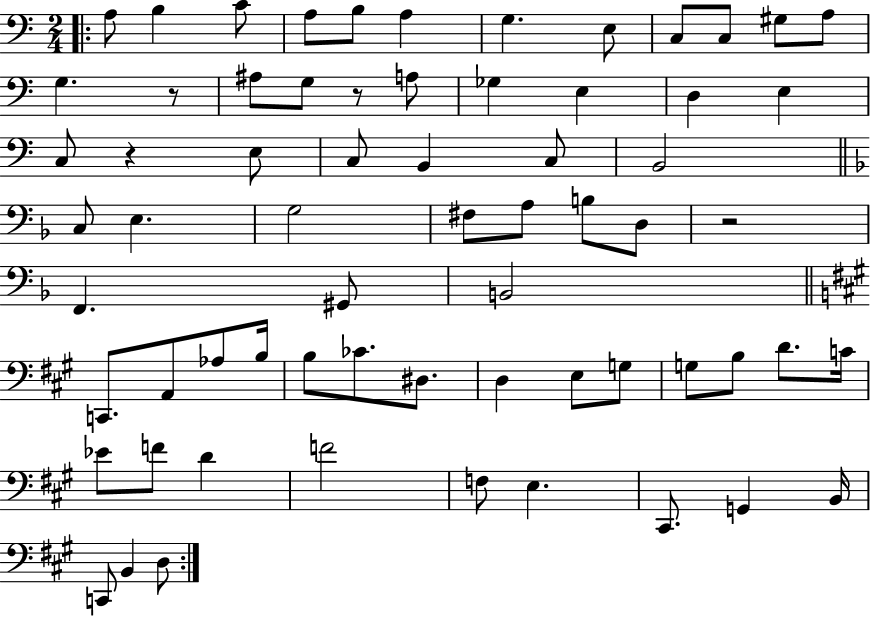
{
  \clef bass
  \numericTimeSignature
  \time 2/4
  \key c \major
  \repeat volta 2 { \bar ".|:" a8 b4 c'8 | a8 b8 a4 | g4. e8 | c8 c8 gis8 a8 | \break g4. r8 | ais8 g8 r8 a8 | ges4 e4 | d4 e4 | \break c8 r4 e8 | c8 b,4 c8 | b,2 | \bar "||" \break \key f \major c8 e4. | g2 | fis8 a8 b8 d8 | r2 | \break f,4. gis,8 | b,2 | \bar "||" \break \key a \major c,8. a,8 aes8 b16 | b8 ces'8. dis8. | d4 e8 g8 | g8 b8 d'8. c'16 | \break ees'8 f'8 d'4 | f'2 | f8 e4. | cis,8. g,4 b,16 | \break c,8 b,4 d8 | }
}